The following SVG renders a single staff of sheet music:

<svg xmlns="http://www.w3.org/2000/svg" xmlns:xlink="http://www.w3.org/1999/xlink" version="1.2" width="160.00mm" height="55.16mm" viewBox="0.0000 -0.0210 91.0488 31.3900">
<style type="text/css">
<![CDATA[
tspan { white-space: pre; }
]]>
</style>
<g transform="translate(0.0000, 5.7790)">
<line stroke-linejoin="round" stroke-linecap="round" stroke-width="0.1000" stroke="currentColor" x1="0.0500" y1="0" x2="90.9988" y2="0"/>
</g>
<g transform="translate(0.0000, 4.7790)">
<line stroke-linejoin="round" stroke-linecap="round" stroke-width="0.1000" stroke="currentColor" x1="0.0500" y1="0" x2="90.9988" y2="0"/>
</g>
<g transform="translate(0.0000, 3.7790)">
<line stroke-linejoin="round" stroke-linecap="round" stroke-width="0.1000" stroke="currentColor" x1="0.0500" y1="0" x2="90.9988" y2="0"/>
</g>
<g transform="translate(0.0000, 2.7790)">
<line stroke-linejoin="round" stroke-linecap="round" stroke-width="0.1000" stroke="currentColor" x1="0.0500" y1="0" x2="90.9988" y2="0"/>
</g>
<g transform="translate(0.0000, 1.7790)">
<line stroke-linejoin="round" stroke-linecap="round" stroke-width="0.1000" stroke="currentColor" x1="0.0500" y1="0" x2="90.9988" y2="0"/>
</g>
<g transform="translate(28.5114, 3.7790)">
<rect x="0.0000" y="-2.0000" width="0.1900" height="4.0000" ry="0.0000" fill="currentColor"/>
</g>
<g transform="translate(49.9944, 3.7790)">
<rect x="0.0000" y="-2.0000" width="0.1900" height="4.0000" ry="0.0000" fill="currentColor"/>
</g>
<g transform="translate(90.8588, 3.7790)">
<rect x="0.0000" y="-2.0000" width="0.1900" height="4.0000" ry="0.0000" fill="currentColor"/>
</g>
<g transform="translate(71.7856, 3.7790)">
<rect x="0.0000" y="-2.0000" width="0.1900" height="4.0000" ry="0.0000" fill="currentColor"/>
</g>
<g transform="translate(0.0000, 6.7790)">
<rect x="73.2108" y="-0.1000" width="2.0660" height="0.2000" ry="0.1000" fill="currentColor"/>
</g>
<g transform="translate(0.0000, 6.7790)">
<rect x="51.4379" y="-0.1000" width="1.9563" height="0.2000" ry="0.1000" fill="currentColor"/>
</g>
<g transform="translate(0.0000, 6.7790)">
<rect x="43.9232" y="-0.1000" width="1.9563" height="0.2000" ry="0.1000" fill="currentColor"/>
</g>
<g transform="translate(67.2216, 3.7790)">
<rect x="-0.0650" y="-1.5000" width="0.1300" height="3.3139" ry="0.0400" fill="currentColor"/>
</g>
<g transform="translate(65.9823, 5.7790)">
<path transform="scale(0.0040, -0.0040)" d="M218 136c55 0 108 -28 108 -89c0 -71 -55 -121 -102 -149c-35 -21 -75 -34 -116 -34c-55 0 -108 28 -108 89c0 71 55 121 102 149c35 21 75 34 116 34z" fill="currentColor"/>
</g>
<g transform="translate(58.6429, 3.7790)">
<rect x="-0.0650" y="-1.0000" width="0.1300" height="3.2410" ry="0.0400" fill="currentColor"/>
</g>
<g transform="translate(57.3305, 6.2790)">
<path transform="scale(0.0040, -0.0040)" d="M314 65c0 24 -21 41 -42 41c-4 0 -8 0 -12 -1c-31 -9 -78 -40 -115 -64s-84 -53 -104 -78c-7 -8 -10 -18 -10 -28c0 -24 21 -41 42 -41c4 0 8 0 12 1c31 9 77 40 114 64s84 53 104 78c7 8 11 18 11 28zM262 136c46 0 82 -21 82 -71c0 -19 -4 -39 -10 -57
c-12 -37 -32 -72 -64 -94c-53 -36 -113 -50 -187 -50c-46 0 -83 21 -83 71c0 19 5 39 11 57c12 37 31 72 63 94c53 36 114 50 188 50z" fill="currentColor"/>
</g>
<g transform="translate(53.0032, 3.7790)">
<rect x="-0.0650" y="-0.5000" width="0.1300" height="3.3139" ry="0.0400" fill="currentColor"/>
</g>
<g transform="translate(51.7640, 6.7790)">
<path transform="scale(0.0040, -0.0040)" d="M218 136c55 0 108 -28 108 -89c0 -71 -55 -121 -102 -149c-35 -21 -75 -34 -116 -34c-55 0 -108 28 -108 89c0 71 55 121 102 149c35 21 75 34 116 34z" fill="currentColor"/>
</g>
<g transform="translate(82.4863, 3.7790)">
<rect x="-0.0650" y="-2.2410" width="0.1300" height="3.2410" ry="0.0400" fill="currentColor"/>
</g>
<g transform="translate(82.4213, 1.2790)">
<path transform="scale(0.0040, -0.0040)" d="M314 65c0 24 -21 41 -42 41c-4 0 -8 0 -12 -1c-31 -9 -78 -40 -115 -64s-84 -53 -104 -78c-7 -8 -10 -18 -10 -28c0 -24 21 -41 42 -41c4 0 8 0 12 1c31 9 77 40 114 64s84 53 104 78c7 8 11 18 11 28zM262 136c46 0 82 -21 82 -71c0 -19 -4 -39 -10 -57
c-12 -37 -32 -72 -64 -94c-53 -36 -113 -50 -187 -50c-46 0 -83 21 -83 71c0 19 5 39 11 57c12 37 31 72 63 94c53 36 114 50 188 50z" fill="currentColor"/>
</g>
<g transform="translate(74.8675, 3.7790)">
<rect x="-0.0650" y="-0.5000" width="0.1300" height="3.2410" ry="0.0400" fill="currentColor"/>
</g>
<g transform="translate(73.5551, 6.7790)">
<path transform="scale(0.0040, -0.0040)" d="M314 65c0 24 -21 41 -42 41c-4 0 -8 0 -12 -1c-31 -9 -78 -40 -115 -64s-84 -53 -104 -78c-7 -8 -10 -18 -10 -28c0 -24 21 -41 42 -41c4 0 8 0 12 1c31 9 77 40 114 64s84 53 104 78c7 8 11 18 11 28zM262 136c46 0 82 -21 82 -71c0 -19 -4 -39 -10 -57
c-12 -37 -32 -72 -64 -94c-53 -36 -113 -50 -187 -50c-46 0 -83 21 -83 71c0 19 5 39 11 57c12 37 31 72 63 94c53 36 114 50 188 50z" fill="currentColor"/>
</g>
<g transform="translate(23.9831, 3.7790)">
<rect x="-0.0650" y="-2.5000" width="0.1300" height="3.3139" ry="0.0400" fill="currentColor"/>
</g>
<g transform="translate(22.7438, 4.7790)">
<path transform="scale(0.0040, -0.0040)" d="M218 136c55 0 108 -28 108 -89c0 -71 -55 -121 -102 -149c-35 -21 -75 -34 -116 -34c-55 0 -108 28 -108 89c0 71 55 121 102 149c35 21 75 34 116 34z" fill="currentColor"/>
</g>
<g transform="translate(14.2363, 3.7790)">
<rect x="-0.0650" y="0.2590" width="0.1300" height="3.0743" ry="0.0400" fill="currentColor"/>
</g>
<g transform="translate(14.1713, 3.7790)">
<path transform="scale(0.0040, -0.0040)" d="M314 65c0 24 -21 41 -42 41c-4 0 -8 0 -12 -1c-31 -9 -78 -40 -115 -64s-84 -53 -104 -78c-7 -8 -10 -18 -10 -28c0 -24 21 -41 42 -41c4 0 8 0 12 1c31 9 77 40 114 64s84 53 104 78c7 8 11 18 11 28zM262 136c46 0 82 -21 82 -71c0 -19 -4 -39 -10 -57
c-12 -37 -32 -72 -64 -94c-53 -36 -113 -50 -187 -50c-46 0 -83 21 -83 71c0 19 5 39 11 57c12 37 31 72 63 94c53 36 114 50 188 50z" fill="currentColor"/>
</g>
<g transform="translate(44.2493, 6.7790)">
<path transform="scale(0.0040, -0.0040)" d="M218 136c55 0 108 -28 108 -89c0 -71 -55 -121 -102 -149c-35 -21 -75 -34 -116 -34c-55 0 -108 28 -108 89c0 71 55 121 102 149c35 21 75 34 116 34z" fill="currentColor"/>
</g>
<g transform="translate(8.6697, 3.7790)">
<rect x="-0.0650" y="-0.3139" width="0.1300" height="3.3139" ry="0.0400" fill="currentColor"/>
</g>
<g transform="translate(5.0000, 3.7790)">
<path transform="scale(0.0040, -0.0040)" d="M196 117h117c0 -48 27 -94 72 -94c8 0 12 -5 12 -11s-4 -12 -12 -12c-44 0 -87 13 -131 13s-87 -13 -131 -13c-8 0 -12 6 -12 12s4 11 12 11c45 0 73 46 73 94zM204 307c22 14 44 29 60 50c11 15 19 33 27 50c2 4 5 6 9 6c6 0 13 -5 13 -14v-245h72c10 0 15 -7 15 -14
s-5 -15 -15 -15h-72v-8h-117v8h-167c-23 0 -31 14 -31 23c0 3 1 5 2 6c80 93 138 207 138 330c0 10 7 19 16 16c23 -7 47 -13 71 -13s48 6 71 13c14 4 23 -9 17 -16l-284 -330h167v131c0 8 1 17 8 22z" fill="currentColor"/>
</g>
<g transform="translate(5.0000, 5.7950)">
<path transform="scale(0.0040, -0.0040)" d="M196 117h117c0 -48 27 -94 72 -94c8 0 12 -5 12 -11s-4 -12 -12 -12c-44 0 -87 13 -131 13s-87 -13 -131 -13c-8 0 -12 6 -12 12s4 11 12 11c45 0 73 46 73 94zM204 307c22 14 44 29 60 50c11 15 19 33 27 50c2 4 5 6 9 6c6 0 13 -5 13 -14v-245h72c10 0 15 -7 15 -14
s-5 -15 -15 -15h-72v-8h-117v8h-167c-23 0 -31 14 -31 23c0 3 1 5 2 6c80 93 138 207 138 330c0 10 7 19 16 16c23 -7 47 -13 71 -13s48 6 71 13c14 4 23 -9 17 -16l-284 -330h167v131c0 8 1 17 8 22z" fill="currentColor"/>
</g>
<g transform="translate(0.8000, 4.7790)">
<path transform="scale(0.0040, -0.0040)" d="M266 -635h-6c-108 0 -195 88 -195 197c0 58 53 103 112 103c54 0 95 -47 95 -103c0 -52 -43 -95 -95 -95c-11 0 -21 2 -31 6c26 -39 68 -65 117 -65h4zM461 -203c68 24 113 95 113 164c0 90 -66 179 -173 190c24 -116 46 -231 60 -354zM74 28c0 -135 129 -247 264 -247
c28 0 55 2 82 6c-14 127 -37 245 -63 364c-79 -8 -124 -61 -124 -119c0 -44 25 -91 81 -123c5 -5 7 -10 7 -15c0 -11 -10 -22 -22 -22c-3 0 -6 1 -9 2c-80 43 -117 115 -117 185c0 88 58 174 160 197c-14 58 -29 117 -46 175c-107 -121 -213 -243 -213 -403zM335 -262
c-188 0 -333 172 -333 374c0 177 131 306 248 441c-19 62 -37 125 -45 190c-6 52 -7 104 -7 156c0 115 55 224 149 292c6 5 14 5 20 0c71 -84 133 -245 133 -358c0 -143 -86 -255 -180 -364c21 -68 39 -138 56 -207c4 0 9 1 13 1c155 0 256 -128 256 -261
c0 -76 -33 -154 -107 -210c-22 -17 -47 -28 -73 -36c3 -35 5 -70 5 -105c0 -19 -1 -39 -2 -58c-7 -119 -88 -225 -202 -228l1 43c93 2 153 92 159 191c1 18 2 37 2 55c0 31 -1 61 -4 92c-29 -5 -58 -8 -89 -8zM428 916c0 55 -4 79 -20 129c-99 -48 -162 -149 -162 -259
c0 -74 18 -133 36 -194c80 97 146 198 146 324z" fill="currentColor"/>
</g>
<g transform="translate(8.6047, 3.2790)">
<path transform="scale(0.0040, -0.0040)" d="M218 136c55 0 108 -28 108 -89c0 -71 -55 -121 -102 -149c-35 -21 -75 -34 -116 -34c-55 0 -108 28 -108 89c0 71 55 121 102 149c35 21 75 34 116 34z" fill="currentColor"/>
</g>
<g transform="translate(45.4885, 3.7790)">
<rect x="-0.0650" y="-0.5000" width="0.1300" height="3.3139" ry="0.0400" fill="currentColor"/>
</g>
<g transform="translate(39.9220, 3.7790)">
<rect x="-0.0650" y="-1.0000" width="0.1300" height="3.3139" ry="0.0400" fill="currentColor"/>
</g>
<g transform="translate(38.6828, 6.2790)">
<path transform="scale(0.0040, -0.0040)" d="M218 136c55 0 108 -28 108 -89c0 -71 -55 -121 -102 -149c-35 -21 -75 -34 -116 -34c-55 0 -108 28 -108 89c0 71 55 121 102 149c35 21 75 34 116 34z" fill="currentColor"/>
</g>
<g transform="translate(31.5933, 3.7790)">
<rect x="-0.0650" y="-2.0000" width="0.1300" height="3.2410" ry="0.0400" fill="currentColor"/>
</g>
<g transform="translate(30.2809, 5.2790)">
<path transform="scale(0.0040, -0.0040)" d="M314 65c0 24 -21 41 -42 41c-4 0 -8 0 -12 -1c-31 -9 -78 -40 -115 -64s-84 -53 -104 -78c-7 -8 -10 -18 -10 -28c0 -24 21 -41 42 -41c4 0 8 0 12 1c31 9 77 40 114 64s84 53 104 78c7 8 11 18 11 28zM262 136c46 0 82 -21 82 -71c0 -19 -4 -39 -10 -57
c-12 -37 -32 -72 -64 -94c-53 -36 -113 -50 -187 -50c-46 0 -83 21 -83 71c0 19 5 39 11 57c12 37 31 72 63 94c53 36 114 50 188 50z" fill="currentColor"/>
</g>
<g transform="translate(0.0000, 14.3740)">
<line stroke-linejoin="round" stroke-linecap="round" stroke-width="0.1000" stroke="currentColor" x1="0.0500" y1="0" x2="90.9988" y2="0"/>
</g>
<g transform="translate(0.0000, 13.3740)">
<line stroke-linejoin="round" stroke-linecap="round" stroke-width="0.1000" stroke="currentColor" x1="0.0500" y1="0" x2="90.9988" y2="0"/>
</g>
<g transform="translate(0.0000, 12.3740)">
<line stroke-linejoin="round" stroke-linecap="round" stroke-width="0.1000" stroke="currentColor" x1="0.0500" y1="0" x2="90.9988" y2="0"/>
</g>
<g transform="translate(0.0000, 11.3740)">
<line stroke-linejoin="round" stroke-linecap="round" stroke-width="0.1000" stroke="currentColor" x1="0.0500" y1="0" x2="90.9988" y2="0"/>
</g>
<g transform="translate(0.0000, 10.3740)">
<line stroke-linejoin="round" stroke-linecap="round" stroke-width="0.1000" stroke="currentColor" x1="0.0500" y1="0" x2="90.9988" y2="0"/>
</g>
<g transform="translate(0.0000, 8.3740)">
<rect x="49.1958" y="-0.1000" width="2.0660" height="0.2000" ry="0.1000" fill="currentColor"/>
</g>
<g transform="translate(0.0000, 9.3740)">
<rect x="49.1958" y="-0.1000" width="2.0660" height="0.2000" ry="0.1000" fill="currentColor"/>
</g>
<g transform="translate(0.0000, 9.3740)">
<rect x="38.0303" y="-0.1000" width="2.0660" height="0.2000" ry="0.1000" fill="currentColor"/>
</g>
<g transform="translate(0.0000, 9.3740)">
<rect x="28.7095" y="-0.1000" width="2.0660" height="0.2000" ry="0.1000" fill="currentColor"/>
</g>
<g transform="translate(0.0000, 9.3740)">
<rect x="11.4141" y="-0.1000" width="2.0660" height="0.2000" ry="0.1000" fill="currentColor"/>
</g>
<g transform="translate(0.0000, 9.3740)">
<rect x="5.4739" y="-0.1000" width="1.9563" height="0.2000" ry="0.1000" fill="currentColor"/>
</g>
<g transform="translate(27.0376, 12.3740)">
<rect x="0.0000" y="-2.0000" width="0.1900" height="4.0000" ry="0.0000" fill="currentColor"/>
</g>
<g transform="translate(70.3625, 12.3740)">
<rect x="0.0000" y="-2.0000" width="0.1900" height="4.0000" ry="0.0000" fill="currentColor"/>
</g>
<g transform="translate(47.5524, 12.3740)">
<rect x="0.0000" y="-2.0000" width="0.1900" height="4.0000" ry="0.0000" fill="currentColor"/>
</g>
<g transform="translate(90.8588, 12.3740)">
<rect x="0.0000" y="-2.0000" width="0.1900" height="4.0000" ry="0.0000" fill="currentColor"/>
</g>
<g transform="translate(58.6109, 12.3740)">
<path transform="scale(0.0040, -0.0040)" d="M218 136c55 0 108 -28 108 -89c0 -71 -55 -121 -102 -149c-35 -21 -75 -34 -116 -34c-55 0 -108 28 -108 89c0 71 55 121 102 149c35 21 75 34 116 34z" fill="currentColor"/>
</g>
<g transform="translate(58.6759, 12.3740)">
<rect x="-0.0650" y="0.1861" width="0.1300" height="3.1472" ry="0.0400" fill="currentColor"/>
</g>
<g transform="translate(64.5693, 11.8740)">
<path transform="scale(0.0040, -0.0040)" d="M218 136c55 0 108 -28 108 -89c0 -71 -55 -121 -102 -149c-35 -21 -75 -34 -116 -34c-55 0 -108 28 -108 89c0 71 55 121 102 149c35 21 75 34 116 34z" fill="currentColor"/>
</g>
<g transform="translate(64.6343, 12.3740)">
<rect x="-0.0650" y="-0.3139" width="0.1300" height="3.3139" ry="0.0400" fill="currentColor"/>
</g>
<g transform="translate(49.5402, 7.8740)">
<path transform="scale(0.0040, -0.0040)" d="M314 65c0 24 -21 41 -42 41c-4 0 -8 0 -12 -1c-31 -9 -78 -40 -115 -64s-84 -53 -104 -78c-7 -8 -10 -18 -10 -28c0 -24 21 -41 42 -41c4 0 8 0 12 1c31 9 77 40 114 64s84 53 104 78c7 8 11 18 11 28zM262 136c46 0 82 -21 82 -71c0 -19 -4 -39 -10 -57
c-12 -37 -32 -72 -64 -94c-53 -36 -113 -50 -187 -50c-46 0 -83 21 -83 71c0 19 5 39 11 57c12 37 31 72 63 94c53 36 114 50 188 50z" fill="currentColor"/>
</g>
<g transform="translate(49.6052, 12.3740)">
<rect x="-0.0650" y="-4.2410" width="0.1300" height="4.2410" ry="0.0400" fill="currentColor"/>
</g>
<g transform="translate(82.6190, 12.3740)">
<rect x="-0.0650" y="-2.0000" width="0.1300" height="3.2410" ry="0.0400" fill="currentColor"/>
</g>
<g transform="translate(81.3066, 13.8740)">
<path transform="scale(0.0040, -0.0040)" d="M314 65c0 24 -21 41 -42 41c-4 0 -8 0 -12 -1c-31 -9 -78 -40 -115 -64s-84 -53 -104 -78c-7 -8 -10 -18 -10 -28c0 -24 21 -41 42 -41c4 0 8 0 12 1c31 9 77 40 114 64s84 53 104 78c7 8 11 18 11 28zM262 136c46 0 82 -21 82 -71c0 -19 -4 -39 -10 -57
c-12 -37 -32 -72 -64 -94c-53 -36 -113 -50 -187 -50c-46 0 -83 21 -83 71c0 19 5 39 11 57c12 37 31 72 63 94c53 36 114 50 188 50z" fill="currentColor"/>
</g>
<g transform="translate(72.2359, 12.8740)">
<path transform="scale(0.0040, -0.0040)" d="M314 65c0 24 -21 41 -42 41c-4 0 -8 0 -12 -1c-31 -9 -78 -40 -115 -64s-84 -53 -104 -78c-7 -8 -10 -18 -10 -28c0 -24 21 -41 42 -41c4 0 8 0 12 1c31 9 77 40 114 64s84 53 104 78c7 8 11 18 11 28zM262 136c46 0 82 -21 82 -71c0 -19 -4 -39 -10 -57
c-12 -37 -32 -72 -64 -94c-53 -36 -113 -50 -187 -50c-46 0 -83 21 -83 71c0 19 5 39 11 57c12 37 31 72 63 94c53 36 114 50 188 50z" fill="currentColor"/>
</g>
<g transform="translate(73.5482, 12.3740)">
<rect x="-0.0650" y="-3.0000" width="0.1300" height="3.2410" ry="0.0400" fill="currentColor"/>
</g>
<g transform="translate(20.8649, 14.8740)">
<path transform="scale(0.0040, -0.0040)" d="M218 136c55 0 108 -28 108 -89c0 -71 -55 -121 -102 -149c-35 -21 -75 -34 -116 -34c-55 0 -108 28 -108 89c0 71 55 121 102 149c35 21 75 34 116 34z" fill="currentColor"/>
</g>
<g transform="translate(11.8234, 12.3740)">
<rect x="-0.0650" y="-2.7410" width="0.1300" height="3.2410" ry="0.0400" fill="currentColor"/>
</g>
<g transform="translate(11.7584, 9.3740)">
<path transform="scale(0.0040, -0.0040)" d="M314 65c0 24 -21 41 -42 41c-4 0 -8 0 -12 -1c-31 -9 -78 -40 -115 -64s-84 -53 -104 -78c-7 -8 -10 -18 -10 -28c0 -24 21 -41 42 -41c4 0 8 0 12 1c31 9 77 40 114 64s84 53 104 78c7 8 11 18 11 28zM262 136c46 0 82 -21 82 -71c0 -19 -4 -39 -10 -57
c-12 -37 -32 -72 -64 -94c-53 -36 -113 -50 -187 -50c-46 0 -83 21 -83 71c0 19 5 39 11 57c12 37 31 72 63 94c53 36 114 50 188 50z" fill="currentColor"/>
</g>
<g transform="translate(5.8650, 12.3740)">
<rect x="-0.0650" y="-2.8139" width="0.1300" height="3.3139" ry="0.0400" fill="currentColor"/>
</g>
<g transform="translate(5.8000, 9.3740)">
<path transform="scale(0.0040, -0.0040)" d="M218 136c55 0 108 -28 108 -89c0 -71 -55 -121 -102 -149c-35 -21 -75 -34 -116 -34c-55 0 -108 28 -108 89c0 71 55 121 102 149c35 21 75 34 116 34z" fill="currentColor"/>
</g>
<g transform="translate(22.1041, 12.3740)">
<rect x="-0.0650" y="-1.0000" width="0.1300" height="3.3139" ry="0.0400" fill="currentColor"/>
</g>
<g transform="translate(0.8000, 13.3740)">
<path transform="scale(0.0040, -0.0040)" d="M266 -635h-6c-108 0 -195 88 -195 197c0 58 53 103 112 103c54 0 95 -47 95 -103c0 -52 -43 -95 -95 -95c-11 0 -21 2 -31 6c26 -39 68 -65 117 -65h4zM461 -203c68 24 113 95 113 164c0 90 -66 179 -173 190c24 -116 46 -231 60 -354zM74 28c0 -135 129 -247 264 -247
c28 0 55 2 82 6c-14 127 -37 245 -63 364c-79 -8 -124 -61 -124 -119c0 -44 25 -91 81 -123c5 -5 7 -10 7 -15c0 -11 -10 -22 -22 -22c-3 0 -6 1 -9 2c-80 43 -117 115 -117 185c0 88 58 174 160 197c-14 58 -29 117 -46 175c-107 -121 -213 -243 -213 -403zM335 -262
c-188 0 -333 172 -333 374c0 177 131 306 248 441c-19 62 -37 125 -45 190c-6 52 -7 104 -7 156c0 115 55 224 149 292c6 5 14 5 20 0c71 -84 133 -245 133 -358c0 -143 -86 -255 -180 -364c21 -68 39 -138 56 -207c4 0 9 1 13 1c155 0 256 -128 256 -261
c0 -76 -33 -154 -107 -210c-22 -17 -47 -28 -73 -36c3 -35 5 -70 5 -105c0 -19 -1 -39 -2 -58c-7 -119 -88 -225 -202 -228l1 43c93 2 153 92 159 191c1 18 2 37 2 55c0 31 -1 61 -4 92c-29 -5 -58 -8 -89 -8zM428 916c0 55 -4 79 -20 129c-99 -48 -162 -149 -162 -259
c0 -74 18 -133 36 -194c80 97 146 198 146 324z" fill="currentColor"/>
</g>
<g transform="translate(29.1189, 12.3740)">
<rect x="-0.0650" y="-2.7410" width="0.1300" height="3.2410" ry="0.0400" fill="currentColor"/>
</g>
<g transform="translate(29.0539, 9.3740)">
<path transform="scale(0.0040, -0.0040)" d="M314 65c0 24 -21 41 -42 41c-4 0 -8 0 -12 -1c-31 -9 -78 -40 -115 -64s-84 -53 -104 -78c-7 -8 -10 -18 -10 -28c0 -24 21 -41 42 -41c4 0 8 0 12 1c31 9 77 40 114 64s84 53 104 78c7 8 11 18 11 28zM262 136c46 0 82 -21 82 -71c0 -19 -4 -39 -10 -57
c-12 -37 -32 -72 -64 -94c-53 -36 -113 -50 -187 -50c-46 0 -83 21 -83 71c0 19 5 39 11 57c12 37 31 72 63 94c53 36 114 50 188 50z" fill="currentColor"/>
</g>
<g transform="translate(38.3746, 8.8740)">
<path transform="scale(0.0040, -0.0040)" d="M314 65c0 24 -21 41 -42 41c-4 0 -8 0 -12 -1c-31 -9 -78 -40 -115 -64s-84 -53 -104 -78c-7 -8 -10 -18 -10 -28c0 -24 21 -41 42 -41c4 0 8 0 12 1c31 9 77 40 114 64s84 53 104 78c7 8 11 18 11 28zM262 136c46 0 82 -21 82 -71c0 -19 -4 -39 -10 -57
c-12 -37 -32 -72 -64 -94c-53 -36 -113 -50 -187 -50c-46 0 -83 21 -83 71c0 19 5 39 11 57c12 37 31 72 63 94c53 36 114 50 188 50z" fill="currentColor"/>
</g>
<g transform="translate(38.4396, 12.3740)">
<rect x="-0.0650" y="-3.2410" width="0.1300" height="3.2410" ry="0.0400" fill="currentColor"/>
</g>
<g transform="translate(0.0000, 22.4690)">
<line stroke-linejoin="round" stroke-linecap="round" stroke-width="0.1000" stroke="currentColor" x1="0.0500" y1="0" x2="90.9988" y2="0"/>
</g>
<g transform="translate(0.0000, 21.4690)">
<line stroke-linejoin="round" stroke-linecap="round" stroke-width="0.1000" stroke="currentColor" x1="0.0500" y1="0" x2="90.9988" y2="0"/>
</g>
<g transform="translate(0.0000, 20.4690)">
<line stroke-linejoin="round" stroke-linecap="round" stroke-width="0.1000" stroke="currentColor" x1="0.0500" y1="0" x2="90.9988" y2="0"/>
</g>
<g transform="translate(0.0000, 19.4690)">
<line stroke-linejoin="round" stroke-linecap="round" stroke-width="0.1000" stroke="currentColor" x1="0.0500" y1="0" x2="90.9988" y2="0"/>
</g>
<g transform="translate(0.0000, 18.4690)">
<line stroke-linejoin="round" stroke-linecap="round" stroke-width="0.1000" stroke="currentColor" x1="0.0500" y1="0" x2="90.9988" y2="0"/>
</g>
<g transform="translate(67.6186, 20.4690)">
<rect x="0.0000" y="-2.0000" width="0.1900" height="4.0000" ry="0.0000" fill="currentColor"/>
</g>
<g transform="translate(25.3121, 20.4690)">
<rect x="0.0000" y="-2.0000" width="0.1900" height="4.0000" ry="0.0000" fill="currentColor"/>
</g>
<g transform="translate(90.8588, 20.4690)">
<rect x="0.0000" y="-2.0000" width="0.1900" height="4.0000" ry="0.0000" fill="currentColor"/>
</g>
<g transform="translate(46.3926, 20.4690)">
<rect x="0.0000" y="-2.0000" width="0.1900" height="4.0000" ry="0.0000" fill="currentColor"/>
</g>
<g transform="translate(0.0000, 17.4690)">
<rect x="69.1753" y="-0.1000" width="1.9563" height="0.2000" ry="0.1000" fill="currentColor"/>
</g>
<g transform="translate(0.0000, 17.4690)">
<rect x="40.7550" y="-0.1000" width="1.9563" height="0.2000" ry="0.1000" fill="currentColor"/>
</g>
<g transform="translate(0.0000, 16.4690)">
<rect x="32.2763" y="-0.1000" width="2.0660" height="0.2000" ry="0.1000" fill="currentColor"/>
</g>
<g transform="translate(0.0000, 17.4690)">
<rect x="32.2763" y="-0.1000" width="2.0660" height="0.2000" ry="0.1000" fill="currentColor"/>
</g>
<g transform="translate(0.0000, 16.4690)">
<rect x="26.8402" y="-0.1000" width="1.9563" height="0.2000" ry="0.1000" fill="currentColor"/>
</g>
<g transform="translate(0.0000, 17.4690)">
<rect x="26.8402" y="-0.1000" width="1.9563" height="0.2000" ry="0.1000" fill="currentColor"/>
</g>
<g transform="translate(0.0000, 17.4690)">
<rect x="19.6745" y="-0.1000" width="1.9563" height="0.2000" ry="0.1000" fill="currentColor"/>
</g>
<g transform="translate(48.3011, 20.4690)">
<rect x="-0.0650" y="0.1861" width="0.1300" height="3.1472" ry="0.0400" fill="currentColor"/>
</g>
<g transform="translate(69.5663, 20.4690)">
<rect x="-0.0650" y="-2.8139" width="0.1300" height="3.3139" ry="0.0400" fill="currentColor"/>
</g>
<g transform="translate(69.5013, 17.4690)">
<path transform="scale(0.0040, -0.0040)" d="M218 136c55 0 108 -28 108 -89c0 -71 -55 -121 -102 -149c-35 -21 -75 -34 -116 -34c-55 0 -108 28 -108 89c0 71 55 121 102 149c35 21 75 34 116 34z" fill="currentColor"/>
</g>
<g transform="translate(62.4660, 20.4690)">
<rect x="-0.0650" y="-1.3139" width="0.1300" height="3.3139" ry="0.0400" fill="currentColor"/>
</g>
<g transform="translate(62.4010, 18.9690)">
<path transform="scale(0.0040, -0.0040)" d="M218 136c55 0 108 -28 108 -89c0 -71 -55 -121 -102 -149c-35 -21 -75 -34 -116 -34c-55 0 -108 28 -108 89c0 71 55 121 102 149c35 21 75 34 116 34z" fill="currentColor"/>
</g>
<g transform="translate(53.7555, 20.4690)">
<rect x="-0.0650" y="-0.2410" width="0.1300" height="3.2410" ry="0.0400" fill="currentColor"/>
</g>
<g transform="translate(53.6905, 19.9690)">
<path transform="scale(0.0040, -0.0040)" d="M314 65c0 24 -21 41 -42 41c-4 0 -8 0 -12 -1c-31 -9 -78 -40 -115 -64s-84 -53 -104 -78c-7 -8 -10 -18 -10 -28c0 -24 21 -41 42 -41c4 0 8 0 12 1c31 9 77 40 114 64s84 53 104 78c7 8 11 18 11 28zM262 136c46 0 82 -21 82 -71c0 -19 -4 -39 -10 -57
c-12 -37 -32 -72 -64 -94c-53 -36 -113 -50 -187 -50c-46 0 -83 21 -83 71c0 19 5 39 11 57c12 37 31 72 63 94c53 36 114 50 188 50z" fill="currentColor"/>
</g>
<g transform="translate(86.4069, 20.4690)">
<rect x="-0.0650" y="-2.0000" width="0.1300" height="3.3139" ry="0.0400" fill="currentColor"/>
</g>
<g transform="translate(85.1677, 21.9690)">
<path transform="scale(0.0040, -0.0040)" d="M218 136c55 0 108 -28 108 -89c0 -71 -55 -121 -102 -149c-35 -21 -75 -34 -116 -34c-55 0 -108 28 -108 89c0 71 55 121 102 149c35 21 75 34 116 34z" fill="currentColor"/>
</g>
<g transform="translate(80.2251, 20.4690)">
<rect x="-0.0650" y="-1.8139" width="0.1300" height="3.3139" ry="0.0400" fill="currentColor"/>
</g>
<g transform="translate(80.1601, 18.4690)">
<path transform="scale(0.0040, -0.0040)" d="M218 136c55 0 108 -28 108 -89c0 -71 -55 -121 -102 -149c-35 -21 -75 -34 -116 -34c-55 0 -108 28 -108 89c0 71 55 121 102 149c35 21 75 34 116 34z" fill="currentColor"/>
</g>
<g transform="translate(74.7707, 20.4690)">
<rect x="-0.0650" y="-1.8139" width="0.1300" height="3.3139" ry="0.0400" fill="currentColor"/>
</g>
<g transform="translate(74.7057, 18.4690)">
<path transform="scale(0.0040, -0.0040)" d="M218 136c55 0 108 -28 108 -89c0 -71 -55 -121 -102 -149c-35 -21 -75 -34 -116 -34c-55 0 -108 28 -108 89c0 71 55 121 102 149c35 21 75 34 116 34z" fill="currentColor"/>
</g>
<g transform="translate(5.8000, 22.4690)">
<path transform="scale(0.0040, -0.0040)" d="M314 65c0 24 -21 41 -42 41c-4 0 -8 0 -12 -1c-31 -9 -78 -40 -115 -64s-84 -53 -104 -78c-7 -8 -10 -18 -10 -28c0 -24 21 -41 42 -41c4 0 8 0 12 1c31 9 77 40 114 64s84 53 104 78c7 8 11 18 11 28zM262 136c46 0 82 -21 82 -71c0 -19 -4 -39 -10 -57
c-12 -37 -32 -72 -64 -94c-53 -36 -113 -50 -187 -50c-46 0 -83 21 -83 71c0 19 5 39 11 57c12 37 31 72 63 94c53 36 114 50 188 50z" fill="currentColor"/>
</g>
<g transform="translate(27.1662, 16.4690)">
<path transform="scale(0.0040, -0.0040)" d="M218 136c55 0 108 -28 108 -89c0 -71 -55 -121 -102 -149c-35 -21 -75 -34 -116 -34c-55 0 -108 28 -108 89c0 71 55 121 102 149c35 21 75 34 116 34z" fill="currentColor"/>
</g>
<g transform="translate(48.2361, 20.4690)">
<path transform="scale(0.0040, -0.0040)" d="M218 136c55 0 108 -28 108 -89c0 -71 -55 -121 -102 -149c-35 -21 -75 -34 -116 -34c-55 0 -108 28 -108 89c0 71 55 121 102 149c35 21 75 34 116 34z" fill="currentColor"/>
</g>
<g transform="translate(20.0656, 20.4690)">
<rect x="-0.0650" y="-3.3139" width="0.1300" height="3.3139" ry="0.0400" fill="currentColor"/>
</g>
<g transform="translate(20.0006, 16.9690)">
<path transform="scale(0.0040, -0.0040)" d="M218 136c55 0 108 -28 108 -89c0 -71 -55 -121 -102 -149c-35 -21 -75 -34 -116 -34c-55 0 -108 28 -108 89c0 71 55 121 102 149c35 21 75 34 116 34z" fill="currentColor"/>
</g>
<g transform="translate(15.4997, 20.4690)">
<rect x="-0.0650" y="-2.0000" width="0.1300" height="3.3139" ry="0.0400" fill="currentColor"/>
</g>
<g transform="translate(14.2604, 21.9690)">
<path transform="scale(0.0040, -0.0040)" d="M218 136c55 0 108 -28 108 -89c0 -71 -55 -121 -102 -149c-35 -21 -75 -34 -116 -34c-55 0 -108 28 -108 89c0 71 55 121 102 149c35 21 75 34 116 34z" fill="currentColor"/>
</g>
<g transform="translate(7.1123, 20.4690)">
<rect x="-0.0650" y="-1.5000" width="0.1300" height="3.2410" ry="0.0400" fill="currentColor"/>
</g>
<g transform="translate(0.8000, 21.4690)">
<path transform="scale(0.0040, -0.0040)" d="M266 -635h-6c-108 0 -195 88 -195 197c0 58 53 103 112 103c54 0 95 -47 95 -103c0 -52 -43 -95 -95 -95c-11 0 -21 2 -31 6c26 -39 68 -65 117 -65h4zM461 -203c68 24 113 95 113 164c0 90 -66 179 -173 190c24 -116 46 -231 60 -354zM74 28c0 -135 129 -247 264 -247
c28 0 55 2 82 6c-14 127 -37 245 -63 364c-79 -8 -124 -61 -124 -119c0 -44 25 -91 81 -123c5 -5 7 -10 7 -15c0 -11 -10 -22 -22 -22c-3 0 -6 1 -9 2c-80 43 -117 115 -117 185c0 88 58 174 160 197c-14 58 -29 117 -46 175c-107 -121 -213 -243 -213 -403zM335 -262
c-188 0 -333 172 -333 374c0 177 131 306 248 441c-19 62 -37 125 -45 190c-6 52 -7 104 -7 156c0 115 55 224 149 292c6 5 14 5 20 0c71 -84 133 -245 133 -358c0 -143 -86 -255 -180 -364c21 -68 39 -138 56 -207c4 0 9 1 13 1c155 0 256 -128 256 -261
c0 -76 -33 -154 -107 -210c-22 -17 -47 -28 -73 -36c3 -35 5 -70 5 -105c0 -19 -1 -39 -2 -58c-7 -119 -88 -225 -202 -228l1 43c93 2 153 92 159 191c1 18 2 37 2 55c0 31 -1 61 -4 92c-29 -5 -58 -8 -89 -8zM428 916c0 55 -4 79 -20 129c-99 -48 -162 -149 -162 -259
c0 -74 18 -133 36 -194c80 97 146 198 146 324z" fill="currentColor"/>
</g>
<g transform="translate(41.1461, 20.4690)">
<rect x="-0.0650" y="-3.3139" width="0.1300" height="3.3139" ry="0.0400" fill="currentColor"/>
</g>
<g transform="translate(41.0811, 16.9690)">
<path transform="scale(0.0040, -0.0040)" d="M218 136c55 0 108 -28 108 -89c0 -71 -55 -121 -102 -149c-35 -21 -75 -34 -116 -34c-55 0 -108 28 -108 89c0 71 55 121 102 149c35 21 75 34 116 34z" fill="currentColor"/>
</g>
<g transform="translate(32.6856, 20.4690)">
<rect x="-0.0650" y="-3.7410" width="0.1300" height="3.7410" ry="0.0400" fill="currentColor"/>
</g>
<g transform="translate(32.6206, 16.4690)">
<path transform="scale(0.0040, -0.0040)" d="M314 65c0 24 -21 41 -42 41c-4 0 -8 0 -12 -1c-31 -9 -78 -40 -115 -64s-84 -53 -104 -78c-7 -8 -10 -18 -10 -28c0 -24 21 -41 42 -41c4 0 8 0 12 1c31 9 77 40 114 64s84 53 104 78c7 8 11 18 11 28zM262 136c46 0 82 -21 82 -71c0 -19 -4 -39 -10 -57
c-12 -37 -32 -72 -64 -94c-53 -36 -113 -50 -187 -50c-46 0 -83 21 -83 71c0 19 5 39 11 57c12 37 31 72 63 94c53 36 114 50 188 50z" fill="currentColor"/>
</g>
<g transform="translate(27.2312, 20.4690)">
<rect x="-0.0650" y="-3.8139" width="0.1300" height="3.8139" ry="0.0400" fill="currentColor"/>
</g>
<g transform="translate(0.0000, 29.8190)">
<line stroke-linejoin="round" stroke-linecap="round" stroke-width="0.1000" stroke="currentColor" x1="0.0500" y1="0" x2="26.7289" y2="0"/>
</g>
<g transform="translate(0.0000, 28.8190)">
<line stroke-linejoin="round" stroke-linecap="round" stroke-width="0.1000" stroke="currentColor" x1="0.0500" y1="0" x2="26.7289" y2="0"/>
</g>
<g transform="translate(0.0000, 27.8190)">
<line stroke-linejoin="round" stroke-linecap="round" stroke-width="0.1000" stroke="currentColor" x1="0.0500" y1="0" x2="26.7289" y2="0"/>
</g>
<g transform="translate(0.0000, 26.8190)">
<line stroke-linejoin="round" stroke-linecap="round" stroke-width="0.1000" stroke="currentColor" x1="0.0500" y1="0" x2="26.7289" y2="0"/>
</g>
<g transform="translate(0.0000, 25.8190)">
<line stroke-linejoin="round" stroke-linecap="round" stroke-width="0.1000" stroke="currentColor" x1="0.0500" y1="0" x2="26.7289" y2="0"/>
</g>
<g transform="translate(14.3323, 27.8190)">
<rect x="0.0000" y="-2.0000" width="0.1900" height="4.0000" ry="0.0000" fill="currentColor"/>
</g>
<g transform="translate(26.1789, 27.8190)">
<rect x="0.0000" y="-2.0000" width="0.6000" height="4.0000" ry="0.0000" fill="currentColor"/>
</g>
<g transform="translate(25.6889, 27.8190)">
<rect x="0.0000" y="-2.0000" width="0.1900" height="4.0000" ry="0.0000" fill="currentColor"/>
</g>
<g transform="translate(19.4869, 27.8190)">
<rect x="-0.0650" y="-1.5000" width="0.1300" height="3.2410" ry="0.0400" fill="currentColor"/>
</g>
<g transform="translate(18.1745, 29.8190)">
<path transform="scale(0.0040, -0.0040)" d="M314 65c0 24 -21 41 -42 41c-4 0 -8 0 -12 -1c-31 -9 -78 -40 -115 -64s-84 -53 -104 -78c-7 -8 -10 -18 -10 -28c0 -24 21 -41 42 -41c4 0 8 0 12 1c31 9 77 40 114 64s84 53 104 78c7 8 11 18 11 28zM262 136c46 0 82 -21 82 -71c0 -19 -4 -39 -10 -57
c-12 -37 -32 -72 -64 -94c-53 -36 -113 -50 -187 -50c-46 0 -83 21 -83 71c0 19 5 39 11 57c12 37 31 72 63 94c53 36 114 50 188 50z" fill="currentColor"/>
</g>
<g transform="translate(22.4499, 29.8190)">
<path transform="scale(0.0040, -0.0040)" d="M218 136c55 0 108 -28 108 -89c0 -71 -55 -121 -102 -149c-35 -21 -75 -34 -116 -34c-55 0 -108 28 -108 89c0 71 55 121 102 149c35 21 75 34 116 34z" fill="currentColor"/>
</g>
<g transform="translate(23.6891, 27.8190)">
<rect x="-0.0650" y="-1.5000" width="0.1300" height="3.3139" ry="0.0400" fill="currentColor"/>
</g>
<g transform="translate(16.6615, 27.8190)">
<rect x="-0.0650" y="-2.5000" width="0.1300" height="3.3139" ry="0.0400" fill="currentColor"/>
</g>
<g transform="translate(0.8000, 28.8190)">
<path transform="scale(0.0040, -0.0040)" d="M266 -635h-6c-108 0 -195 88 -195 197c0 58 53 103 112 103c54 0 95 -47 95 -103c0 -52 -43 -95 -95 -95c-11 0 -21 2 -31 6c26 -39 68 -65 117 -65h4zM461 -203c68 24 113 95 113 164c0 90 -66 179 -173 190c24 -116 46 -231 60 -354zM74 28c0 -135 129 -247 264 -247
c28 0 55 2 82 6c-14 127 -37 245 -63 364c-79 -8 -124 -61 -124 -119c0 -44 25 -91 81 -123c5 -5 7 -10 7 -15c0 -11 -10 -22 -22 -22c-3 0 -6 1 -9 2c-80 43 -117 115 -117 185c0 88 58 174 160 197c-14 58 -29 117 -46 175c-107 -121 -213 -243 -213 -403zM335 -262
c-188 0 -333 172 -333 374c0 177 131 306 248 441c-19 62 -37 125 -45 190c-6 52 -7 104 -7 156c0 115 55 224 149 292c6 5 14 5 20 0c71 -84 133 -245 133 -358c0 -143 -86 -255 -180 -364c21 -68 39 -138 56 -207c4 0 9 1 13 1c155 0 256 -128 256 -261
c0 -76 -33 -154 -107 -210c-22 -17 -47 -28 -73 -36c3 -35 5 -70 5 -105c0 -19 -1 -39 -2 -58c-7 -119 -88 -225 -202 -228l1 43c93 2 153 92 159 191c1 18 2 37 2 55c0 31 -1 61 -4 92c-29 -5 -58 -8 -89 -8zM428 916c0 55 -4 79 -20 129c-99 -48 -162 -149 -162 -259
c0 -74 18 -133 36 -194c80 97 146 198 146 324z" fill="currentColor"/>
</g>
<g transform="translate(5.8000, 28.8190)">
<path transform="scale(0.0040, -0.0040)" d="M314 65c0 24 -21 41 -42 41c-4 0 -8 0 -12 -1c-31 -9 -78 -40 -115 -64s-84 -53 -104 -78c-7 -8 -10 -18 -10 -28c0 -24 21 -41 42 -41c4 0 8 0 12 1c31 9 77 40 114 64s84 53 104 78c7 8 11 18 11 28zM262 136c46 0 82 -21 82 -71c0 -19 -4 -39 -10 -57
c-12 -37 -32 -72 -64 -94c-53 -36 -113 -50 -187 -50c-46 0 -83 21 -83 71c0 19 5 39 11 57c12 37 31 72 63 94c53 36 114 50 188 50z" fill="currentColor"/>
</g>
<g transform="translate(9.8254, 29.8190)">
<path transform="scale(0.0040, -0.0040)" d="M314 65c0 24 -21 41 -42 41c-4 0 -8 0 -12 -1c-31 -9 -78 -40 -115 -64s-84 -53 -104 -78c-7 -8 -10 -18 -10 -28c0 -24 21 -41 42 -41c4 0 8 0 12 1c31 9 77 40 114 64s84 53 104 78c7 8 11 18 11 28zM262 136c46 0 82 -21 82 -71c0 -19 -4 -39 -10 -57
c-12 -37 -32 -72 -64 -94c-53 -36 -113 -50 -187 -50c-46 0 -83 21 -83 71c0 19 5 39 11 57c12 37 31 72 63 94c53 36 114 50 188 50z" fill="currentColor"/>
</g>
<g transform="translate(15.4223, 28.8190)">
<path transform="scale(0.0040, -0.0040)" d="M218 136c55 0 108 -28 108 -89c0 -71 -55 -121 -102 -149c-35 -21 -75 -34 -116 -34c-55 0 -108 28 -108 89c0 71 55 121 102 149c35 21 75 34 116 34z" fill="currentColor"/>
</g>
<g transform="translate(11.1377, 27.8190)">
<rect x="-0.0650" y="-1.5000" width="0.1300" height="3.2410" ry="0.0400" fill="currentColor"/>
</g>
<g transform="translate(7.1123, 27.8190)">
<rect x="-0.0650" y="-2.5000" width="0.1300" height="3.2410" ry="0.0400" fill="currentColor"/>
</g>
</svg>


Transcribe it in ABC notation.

X:1
T:
M:4/4
L:1/8
K:C
c2 B4 G2 | F4 D2 C2 | C2 D4 E2 | C4 g4 |
a2 a4 D2 | a4 b4 | d'4 B2 c2 | A4 F4 |
E4 F2 b2 | c'2 c'4 b2 | B2 c4 e2 | a2 f2 f2 F2 |
G4 E4 | G2 E4 E2 |]